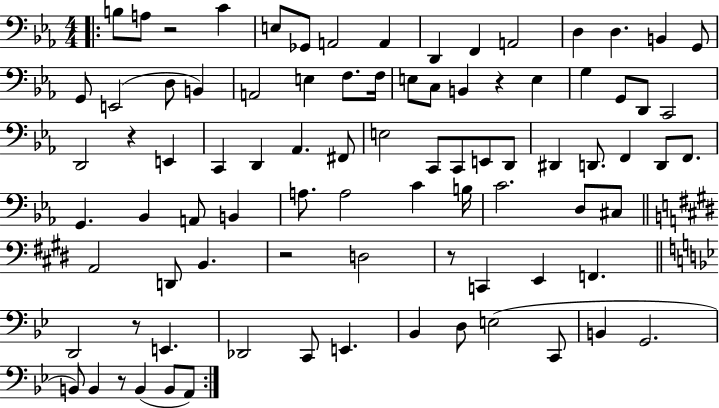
{
  \clef bass
  \numericTimeSignature
  \time 4/4
  \key ees \major
  \repeat volta 2 { \bar ".|:" b8 a8 r2 c'4 | e8 ges,8 a,2 a,4 | d,4 f,4 a,2 | d4 d4. b,4 g,8 | \break g,8 e,2( d8 b,4) | a,2 e4 f8. f16 | e8 c8 b,4 r4 e4 | g4 g,8 d,8 c,2 | \break d,2 r4 e,4 | c,4 d,4 aes,4. fis,8 | e2 c,8 c,8 e,8 d,8 | dis,4 d,8. f,4 d,8 f,8. | \break g,4. bes,4 a,8 b,4 | a8. a2 c'4 b16 | c'2. d8 cis8 | \bar "||" \break \key e \major a,2 d,8 b,4. | r2 d2 | r8 c,4 e,4 f,4. | \bar "||" \break \key g \minor d,2 r8 e,4. | des,2 c,8 e,4. | bes,4 d8 e2( c,8 | b,4 g,2. | \break b,8) b,4 r8 b,4( b,8 a,8) | }
}